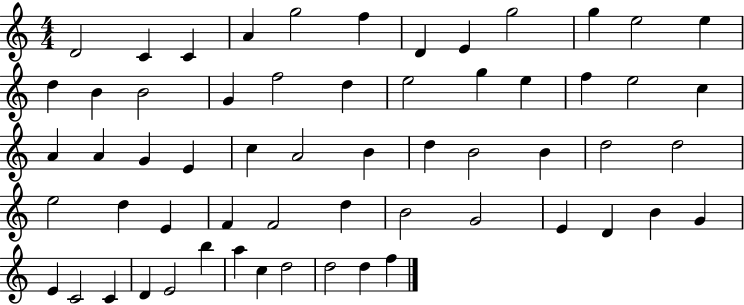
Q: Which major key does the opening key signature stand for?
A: C major